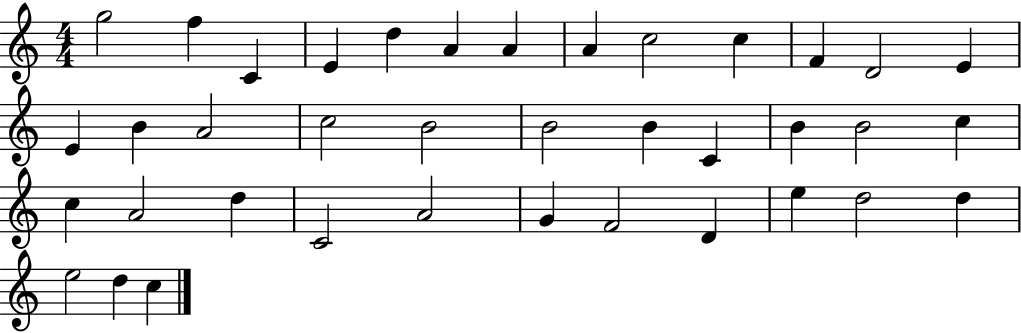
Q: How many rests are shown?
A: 0